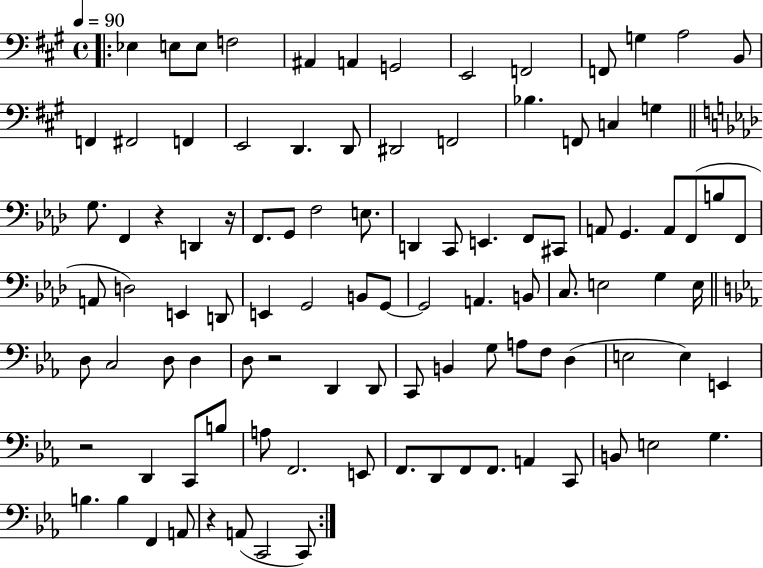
X:1
T:
M:C
L:1/8
Q:1/4=90
K:A clef=bass
|: _E,2 =E, =E, =F,4 | ^A,,2 =A,,2 =G,,4 | E,,4 =F,,4 | =F,, =G,2 A,4 B,, |
=F,,2 ^F,,4 =F,,2 | E,,4 D,,3 D,, | ^D,,4 =F,,4 | _B,3 =F,, =C,2 =G,2 ||
K:Ab clef=bass
G,3/2 F,,2 z2 =D,,2 z/2 | F,,3/2 G,, F,4 =E,3/2 | =D,,2 C,, =E,,3 F,, ^C,, | =A,, G,,3 =A,, (F,, =B, F,, |
=A,, =D,4) =E,,2 =D,, | =E,,2 G,,4 =B,, G,,- | G,,4 =A,,3 =B,, | C,3/2 =E,4 G,2 =E,/2 ||
K:Eb clef=bass
D, C,4 D, D,2 | D, z4 D,,2 D,, | C,, =B,,2 G, =A, F, (D,2 | =E,4 =E,2) =E,,2 |
z4 D,,2 C,, =B, | =A, F,,6 =E,, | F,,3/2 D,, F,, F,,3/2 =A,,2 C,, | =B,, =E,4 G,3 |
=B,3 =B,2 F,,2 =A,, | z2 (=A,, C,,4 C,,) :|